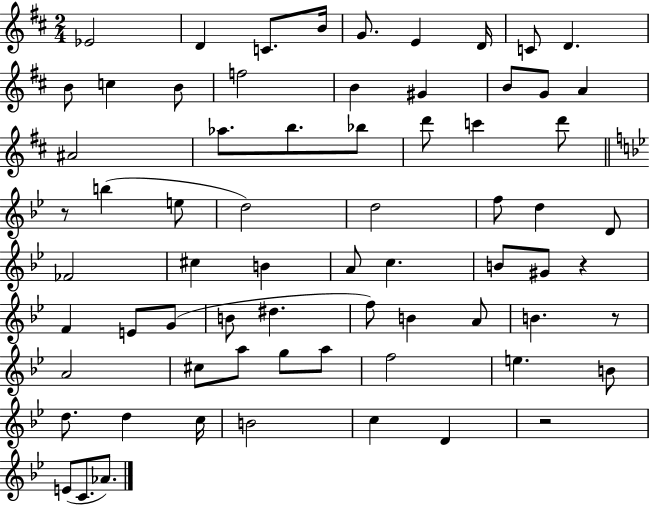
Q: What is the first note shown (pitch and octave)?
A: Eb4